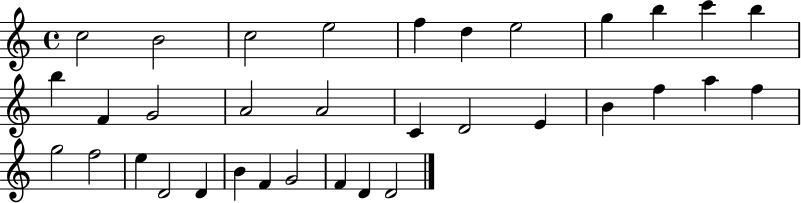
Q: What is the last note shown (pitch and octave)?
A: D4